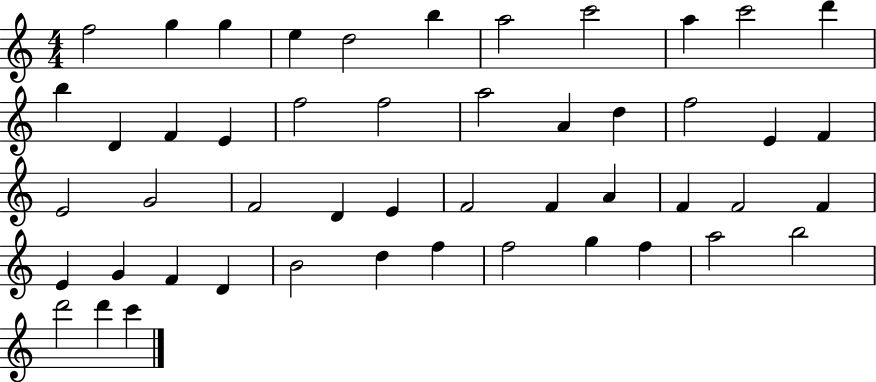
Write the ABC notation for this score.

X:1
T:
M:4/4
L:1/8
K:C
f4 g2 g2 | e2 d4 b2 | a4 c'4 | a2 c'4 d'2 |
b2 D2 F2 E2 | f4 f4 | a4 A2 d2 | f4 E2 F2 |
E4 G4 | F4 D2 E2 | F4 F2 A2 | F2 F4 F2 |
E2 G2 F2 D2 | B4 d2 f2 | f4 g2 f2 | a4 b4 |
d'4 d'2 c'2 |]